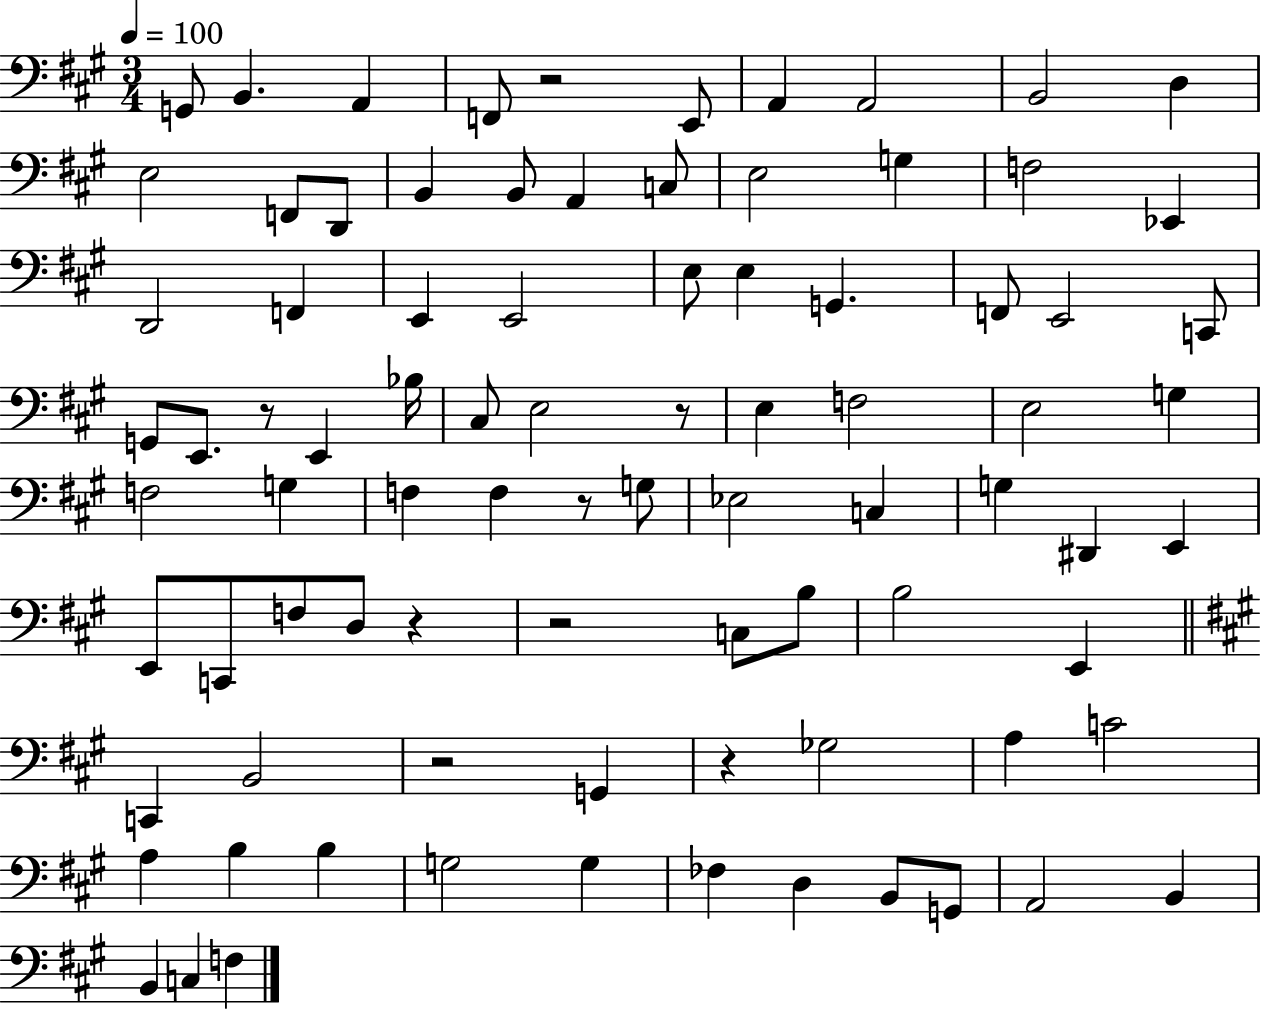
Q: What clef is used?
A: bass